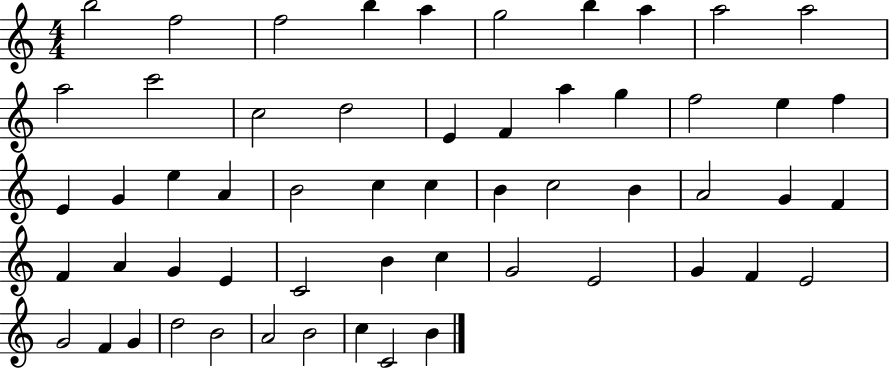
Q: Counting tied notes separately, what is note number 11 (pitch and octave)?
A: A5